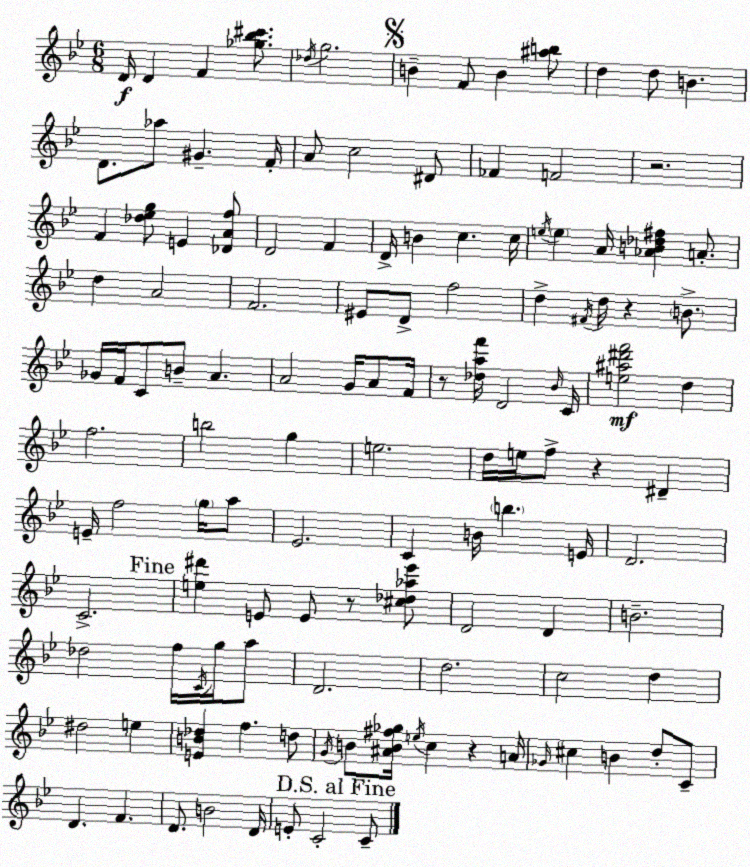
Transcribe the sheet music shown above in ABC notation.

X:1
T:
M:6/8
L:1/8
K:Bb
!f!D/2 D2 F2 [_gb^c']3/2 | {/_d/2} g6 !segno!| !tenuto!=B2 F =B2 [^a=b] | d2 d =B3 |
D3/2 _a !tenuto!^G3 .F/2 | A c4 ^D | _F2 =F4 | z6 |
F2 [_deg] =E2 [_DAf] | D4 F2 | !accent!D/2 =B2 c3 c/2 | {/=e/2} =e2 A/2 [_A=B_d^f]2 .=A3/2 |
d2 A4 | F6 | ^E !accent!D f4 | !accent!d2 {/^F/2} d/2 z2 !accent!=B3/2 |
_G/2 F/2 C !tenuto!=B A3 | A4 G/2 A F/2 | z [_daf']/2 =D4 {B/2} C/2 | !mf![=e^a^d'f']4 =d2 |
f6 | =b4 g2 | =e6 | d/2 =e/2 !accent!f z2 !tenuto!^D2 |
!tenuto!=E/2 f4 g/2 a | E6 | C2 =B/2 =b3 =E/2 | D6 |
!accent!C6 "^Fine"| [=e^d']2 =E =E z [^c_d_a_e'] | D4 D2 | !tenuto!=B6 |
_d4 f/2 {/C/2} g/2 a | D6 | d6 | c4 d2 |
^d4 =e2 | [=E=B_d]2 f3 =d | {/G/2} =B [^A=B^f_g]/2 {/=e/2} c2 z2 =A/2 | {_G/2} ^c2 =B2 .d !tenuto!=C |
D3 F3 | D3/2 =B4 D/2 | .=E .C4 !tenuto!C "^D.S. al Fine"|]